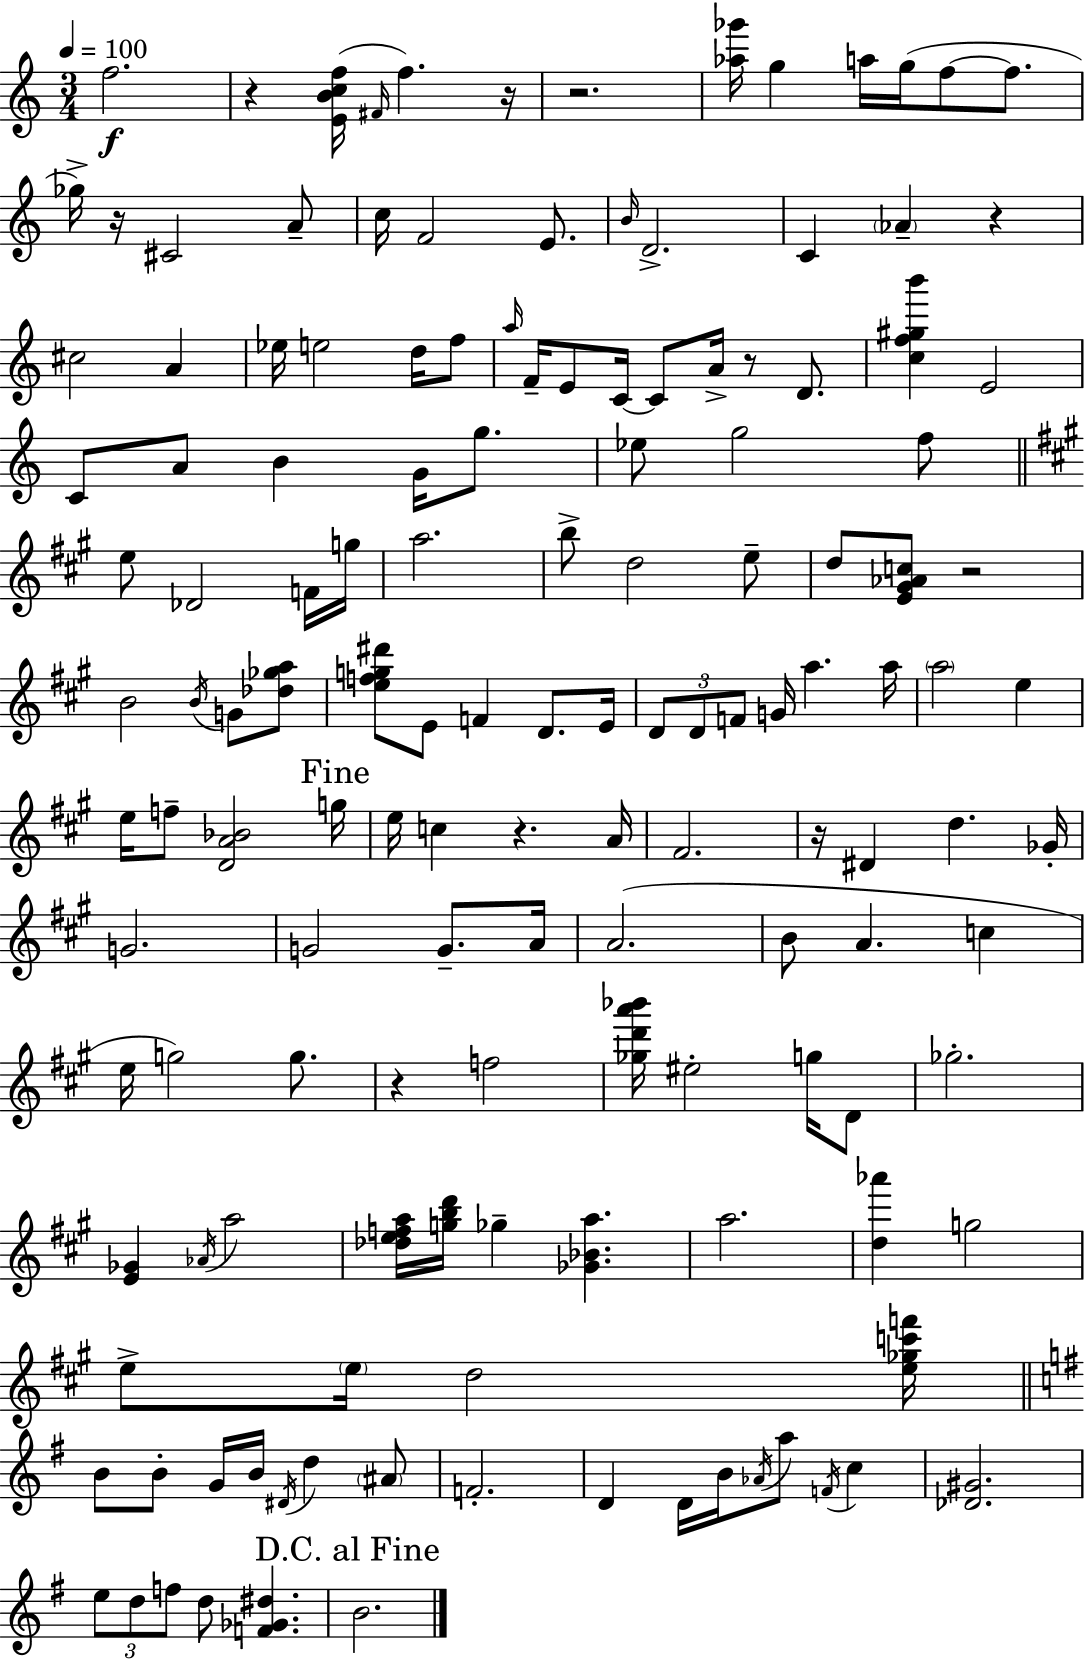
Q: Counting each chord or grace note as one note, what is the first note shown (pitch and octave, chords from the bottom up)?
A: F5